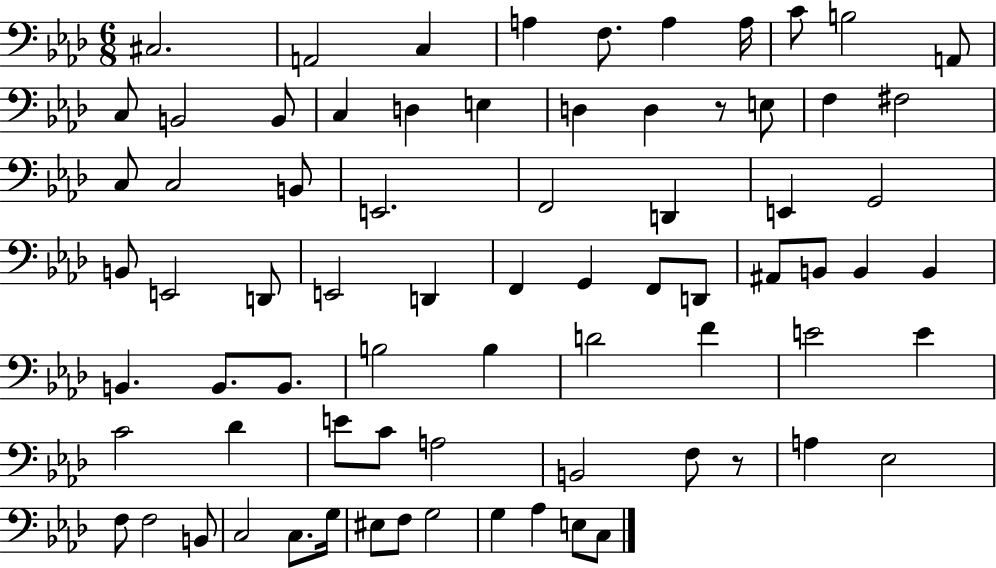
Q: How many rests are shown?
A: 2